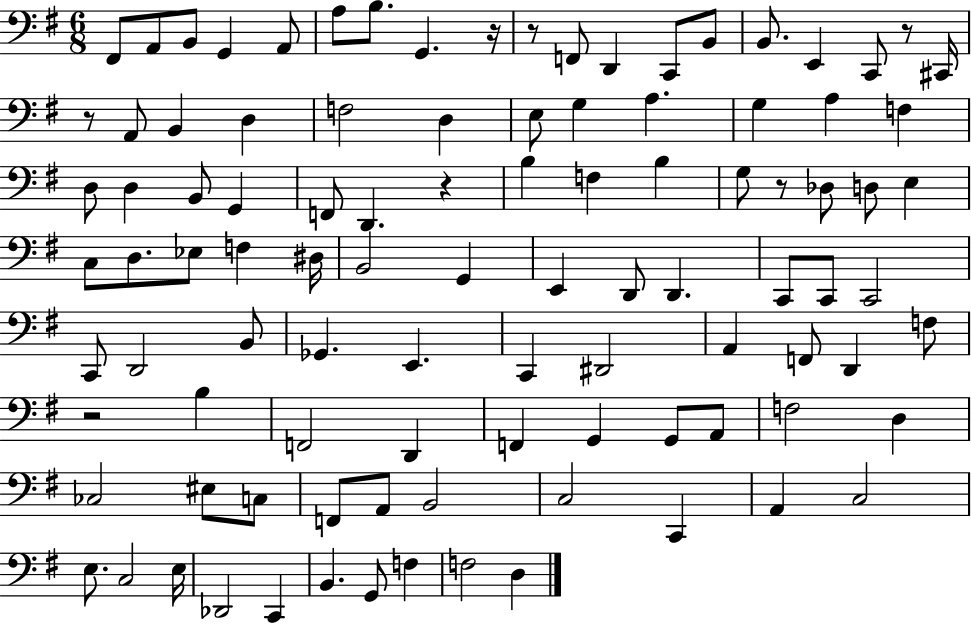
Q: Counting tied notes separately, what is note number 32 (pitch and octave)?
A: F2